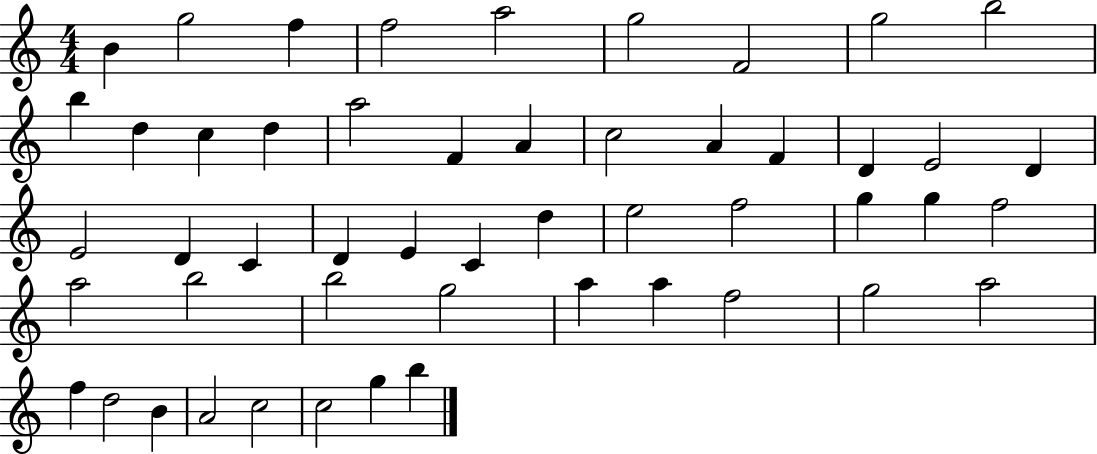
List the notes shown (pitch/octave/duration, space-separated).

B4/q G5/h F5/q F5/h A5/h G5/h F4/h G5/h B5/h B5/q D5/q C5/q D5/q A5/h F4/q A4/q C5/h A4/q F4/q D4/q E4/h D4/q E4/h D4/q C4/q D4/q E4/q C4/q D5/q E5/h F5/h G5/q G5/q F5/h A5/h B5/h B5/h G5/h A5/q A5/q F5/h G5/h A5/h F5/q D5/h B4/q A4/h C5/h C5/h G5/q B5/q